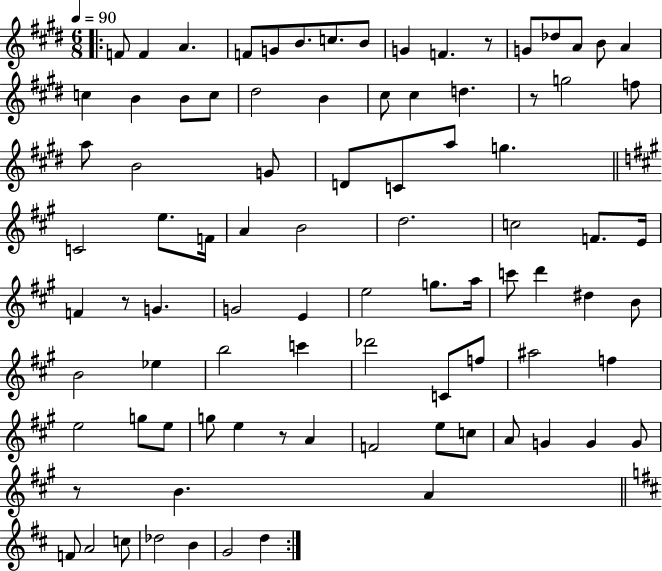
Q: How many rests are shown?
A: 5